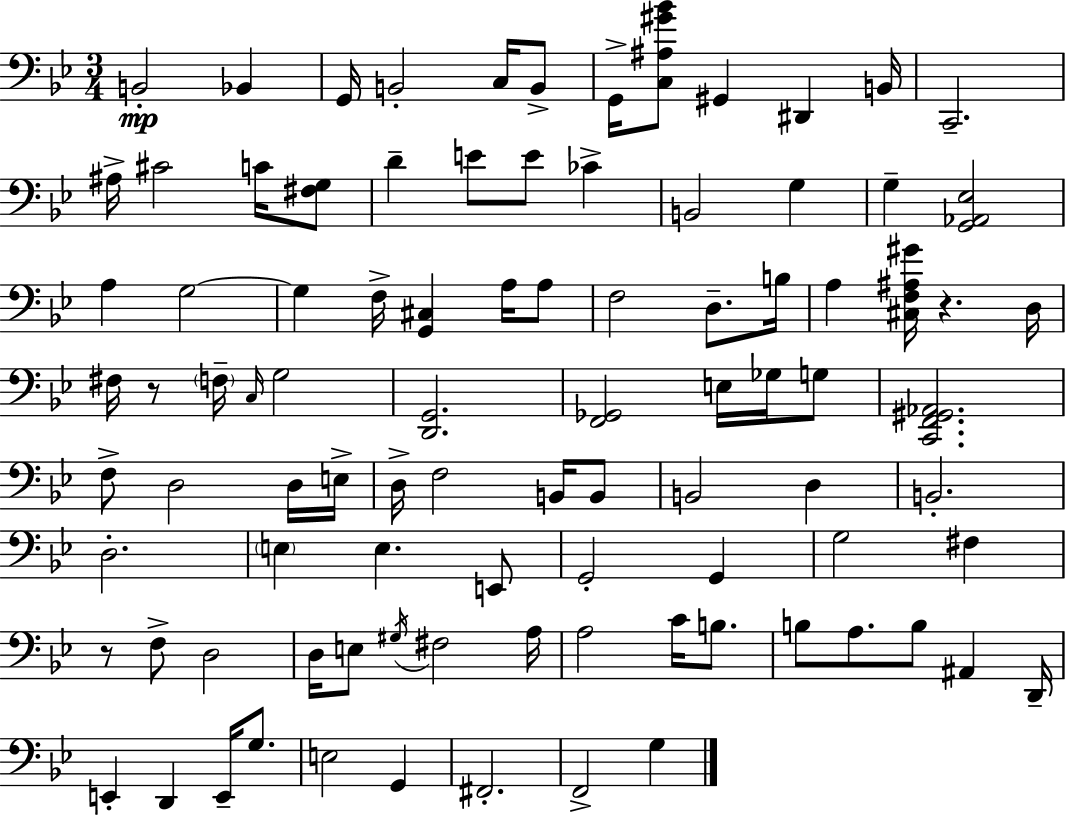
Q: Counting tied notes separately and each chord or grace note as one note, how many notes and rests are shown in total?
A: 93